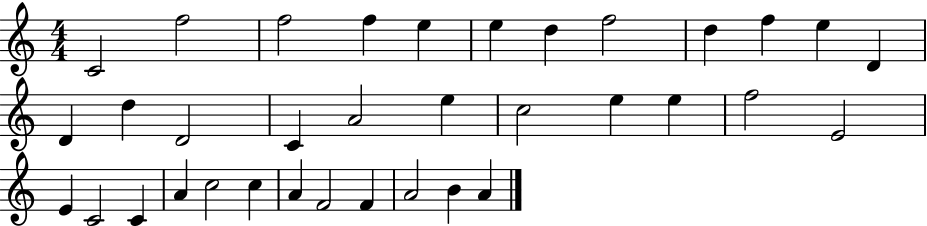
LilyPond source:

{
  \clef treble
  \numericTimeSignature
  \time 4/4
  \key c \major
  c'2 f''2 | f''2 f''4 e''4 | e''4 d''4 f''2 | d''4 f''4 e''4 d'4 | \break d'4 d''4 d'2 | c'4 a'2 e''4 | c''2 e''4 e''4 | f''2 e'2 | \break e'4 c'2 c'4 | a'4 c''2 c''4 | a'4 f'2 f'4 | a'2 b'4 a'4 | \break \bar "|."
}